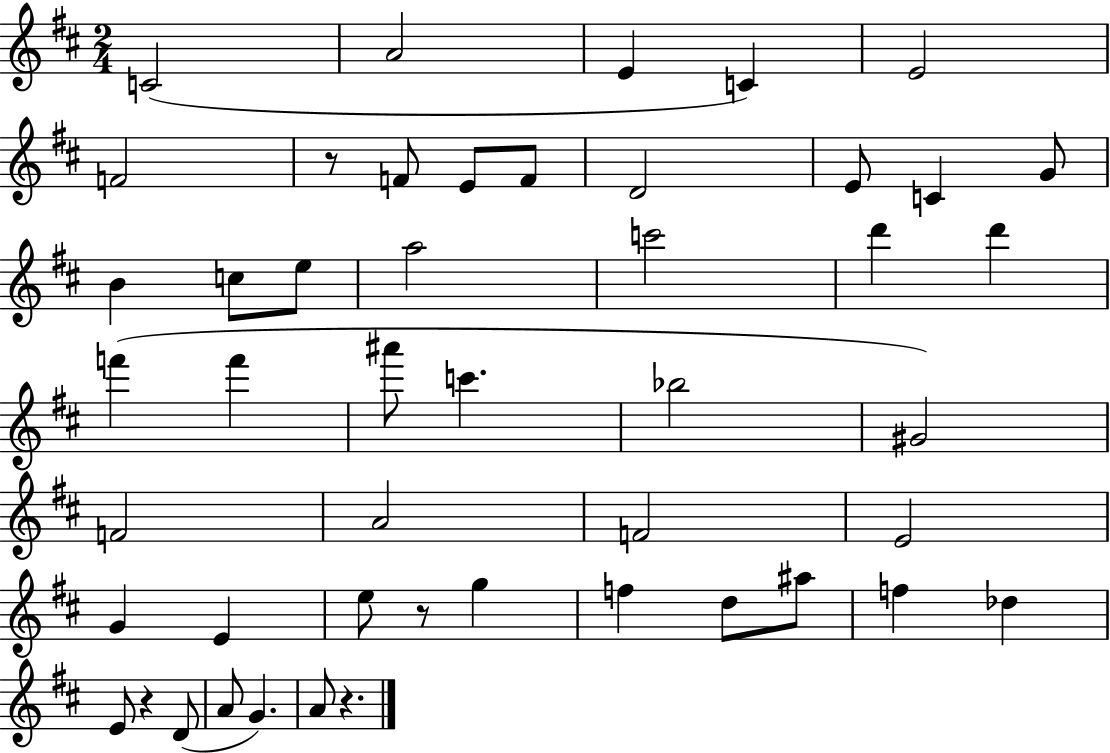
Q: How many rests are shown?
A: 4